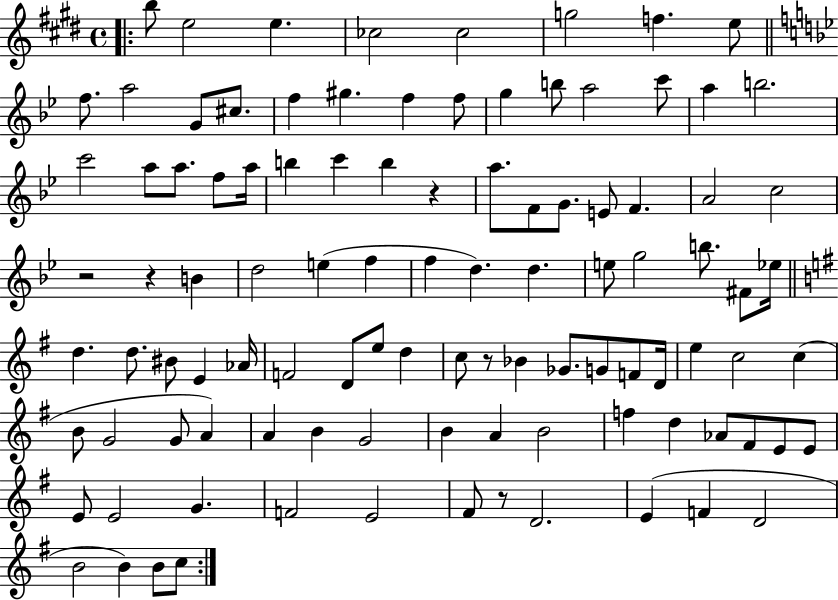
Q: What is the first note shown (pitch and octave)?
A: B5